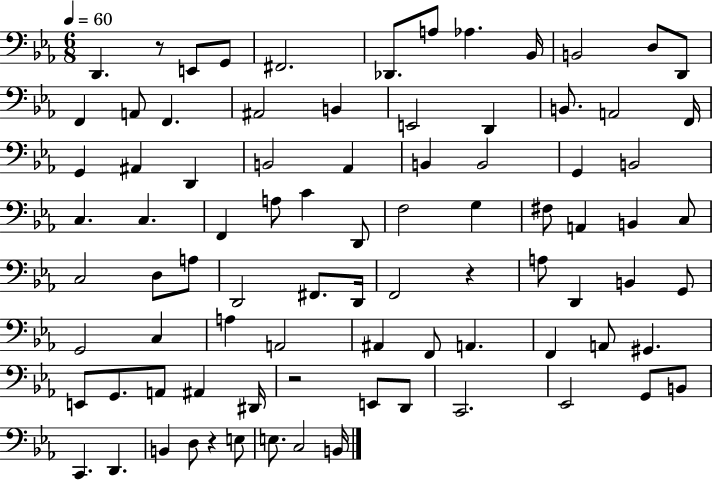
D2/q. R/e E2/e G2/e F#2/h. Db2/e. A3/e Ab3/q. Bb2/s B2/h D3/e D2/e F2/q A2/e F2/q. A#2/h B2/q E2/h D2/q B2/e. A2/h F2/s G2/q A#2/q D2/q B2/h Ab2/q B2/q B2/h G2/q B2/h C3/q. C3/q. F2/q A3/e C4/q D2/e F3/h G3/q F#3/e A2/q B2/q C3/e C3/h D3/e A3/e D2/h F#2/e. D2/s F2/h R/q A3/e D2/q B2/q G2/e G2/h C3/q A3/q A2/h A#2/q F2/e A2/q. F2/q A2/e G#2/q. E2/e G2/e. A2/e A#2/q D#2/s R/h E2/e D2/e C2/h. Eb2/h G2/e B2/e C2/q. D2/q. B2/q D3/e R/q E3/e E3/e. C3/h B2/s